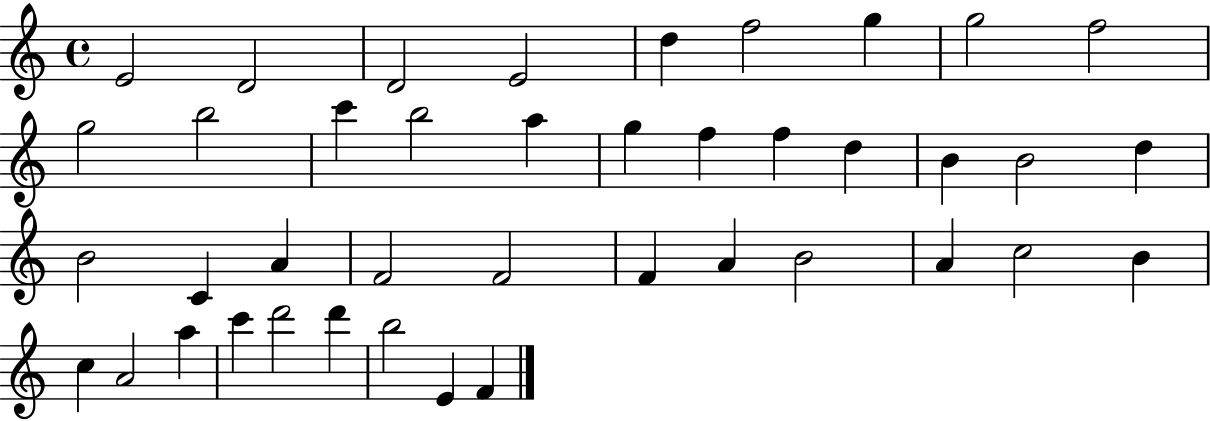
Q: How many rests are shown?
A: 0